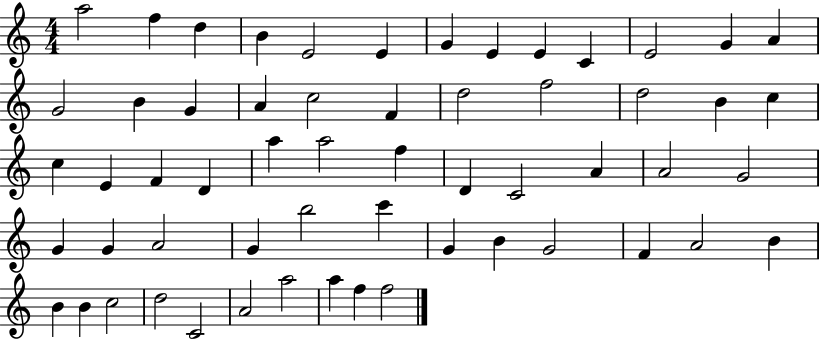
{
  \clef treble
  \numericTimeSignature
  \time 4/4
  \key c \major
  a''2 f''4 d''4 | b'4 e'2 e'4 | g'4 e'4 e'4 c'4 | e'2 g'4 a'4 | \break g'2 b'4 g'4 | a'4 c''2 f'4 | d''2 f''2 | d''2 b'4 c''4 | \break c''4 e'4 f'4 d'4 | a''4 a''2 f''4 | d'4 c'2 a'4 | a'2 g'2 | \break g'4 g'4 a'2 | g'4 b''2 c'''4 | g'4 b'4 g'2 | f'4 a'2 b'4 | \break b'4 b'4 c''2 | d''2 c'2 | a'2 a''2 | a''4 f''4 f''2 | \break \bar "|."
}